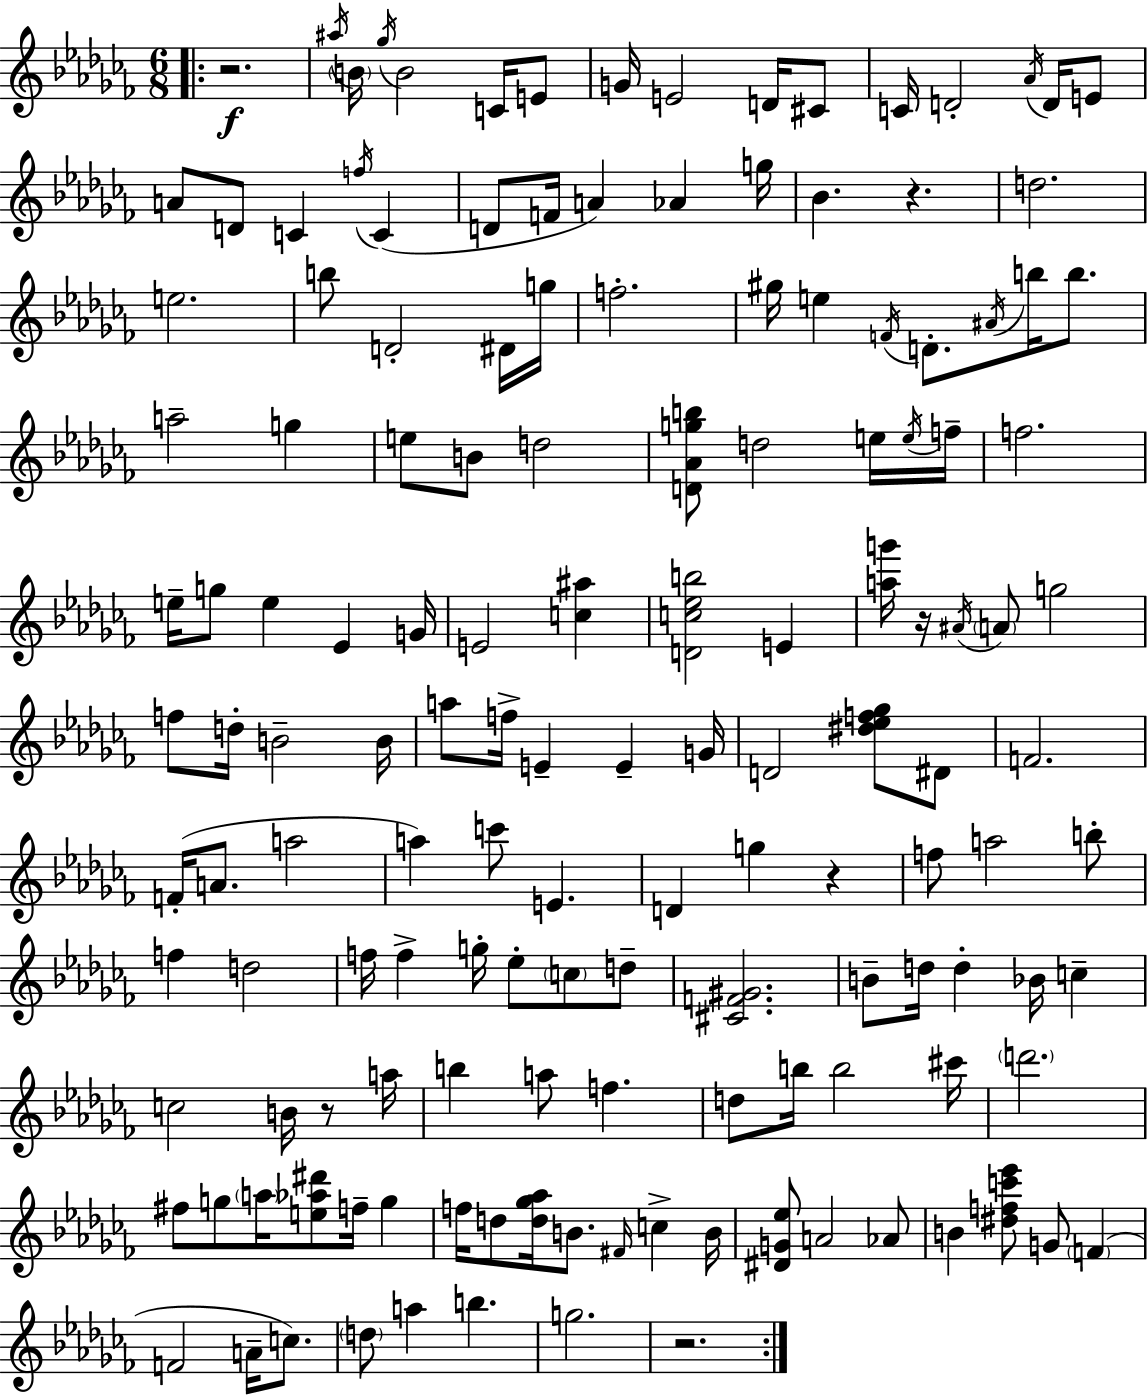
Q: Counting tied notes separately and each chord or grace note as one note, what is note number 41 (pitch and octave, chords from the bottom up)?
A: A5